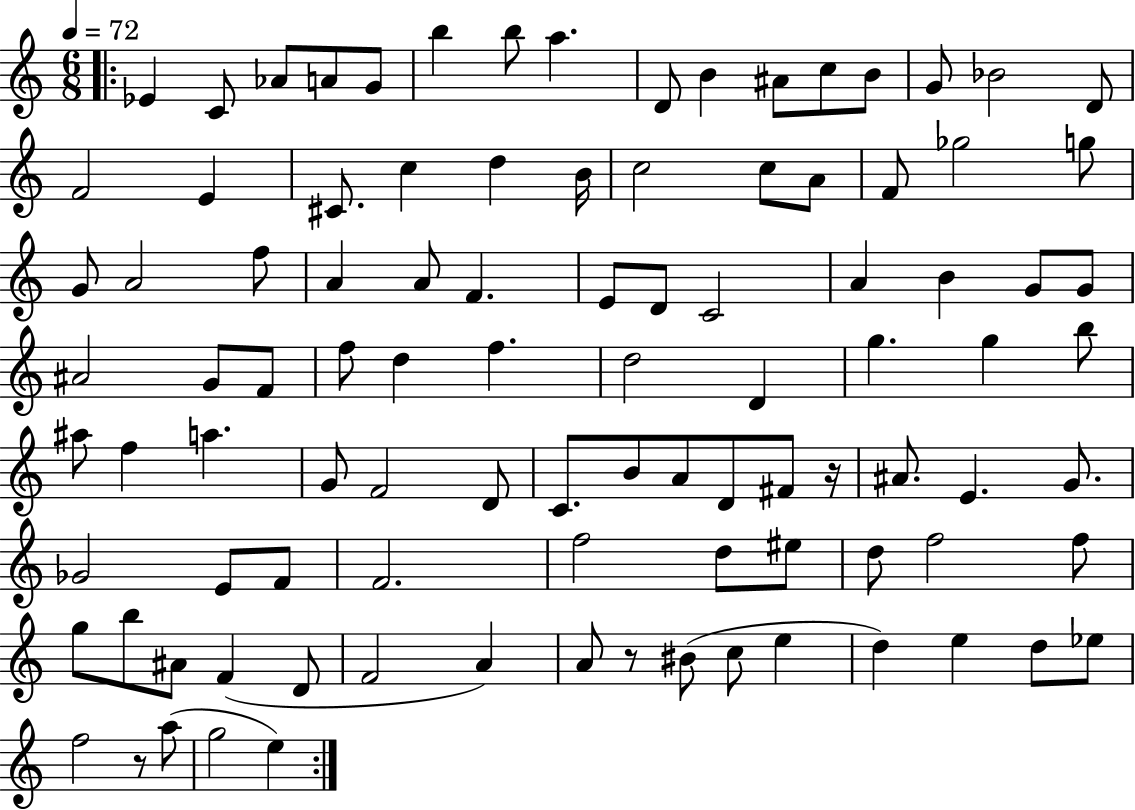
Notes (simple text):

Eb4/q C4/e Ab4/e A4/e G4/e B5/q B5/e A5/q. D4/e B4/q A#4/e C5/e B4/e G4/e Bb4/h D4/e F4/h E4/q C#4/e. C5/q D5/q B4/s C5/h C5/e A4/e F4/e Gb5/h G5/e G4/e A4/h F5/e A4/q A4/e F4/q. E4/e D4/e C4/h A4/q B4/q G4/e G4/e A#4/h G4/e F4/e F5/e D5/q F5/q. D5/h D4/q G5/q. G5/q B5/e A#5/e F5/q A5/q. G4/e F4/h D4/e C4/e. B4/e A4/e D4/e F#4/e R/s A#4/e. E4/q. G4/e. Gb4/h E4/e F4/e F4/h. F5/h D5/e E#5/e D5/e F5/h F5/e G5/e B5/e A#4/e F4/q D4/e F4/h A4/q A4/e R/e B#4/e C5/e E5/q D5/q E5/q D5/e Eb5/e F5/h R/e A5/e G5/h E5/q